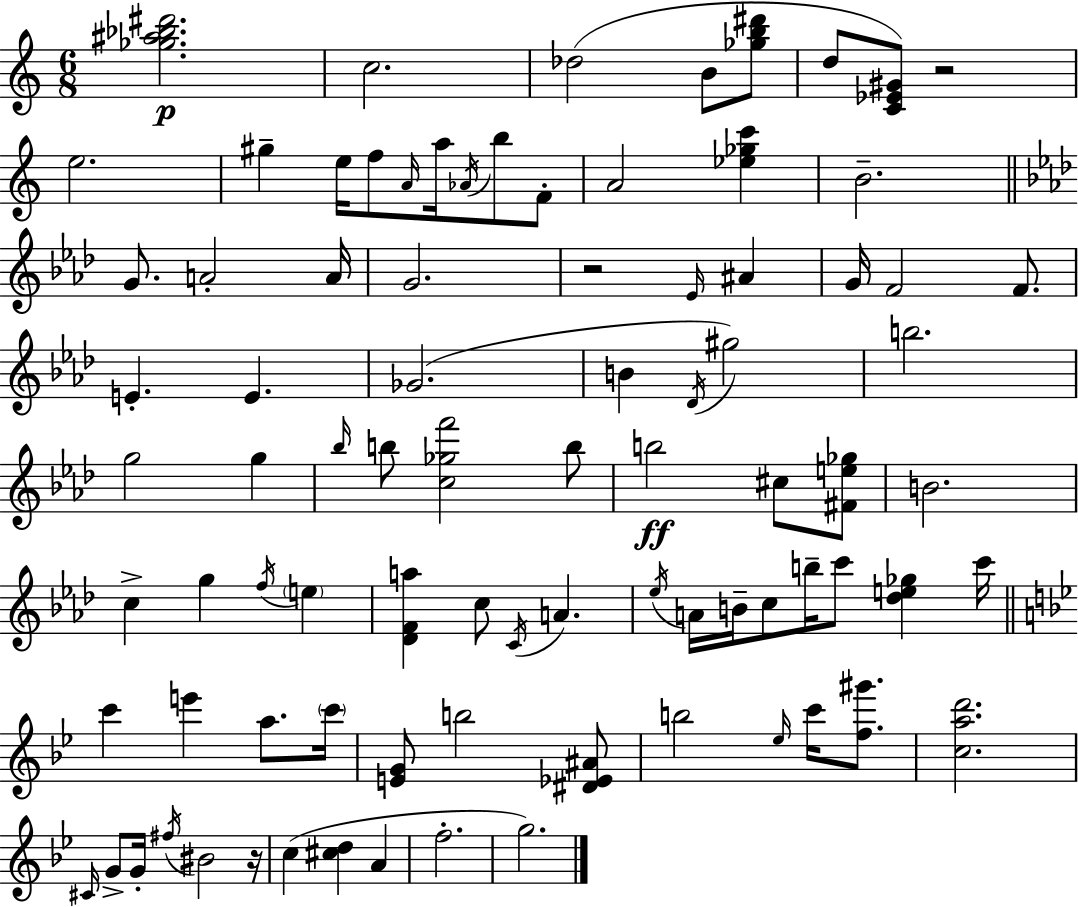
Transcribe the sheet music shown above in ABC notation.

X:1
T:
M:6/8
L:1/8
K:Am
!p![_g^a_b^d']6 | c6 | (_d4 B [_gb^d'] | d [C_E^G]) z4 |
e6 | !tenuto!^g2 e/2 f {A/2} a/2 {/_A/2} b .F | A4 [_e_gc']2 | !tenuto!B6 ||
K:Fm
G3/2 .=A4 =A/2 | G6 | z4 {E/2} ^A2 | G/2 F4 F3/2 |
.=E3 =E3 | (_G6 | =B2 {/D/2} ^g4) | =b6 |
g4 g2 | {b/2} =b [c_gf']4 =b | !ff!=b4 ^c [^F=e_g] | =B6 |
!accent!c2 g2 {/f/2} =e2 | [DF=a]2 c {/C/2} =A3 | {/e/2} =A/2 !tenuto!=B/2 c !tenuto!=b/2 c' [d=e_g]2 c'/2 ||
K:Gm
c'2 =e'2 a3/2 c'/2 | [=EG] =b4 [^D_E^A] | =b4 {e/2} c'/2 [f^g']3/2 | [cad']6 |
{^C/2} !accent!G .G/2 {/^f/2} ^B4 z/2 | (c2 [^cd]2 A2 | .f6 | g6) |]